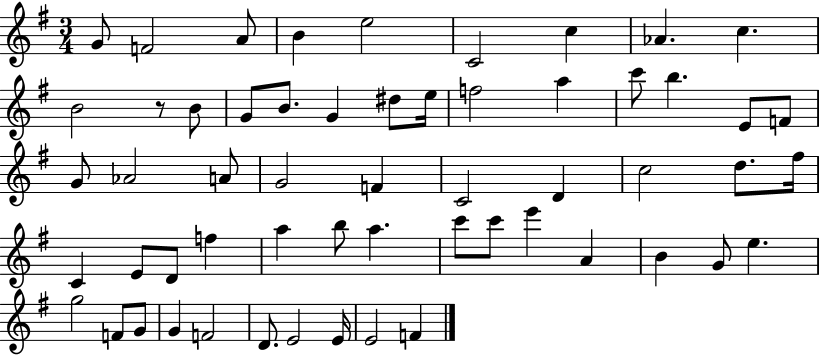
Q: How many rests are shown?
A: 1